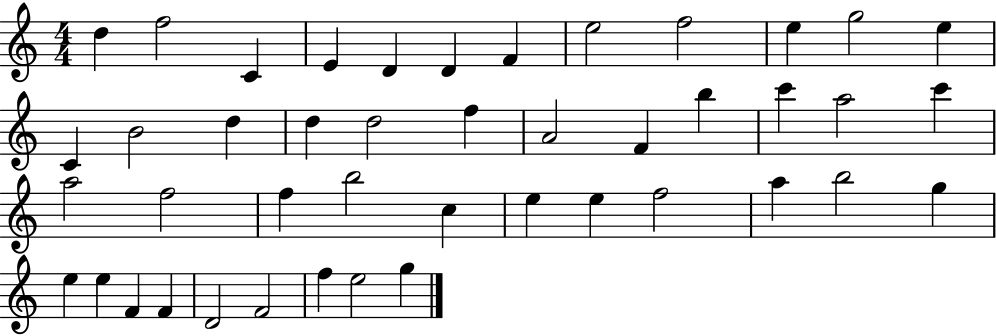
D5/q F5/h C4/q E4/q D4/q D4/q F4/q E5/h F5/h E5/q G5/h E5/q C4/q B4/h D5/q D5/q D5/h F5/q A4/h F4/q B5/q C6/q A5/h C6/q A5/h F5/h F5/q B5/h C5/q E5/q E5/q F5/h A5/q B5/h G5/q E5/q E5/q F4/q F4/q D4/h F4/h F5/q E5/h G5/q